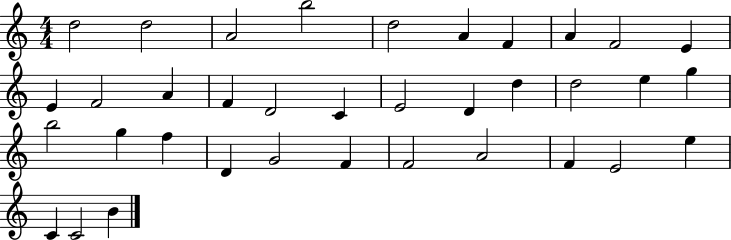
{
  \clef treble
  \numericTimeSignature
  \time 4/4
  \key c \major
  d''2 d''2 | a'2 b''2 | d''2 a'4 f'4 | a'4 f'2 e'4 | \break e'4 f'2 a'4 | f'4 d'2 c'4 | e'2 d'4 d''4 | d''2 e''4 g''4 | \break b''2 g''4 f''4 | d'4 g'2 f'4 | f'2 a'2 | f'4 e'2 e''4 | \break c'4 c'2 b'4 | \bar "|."
}